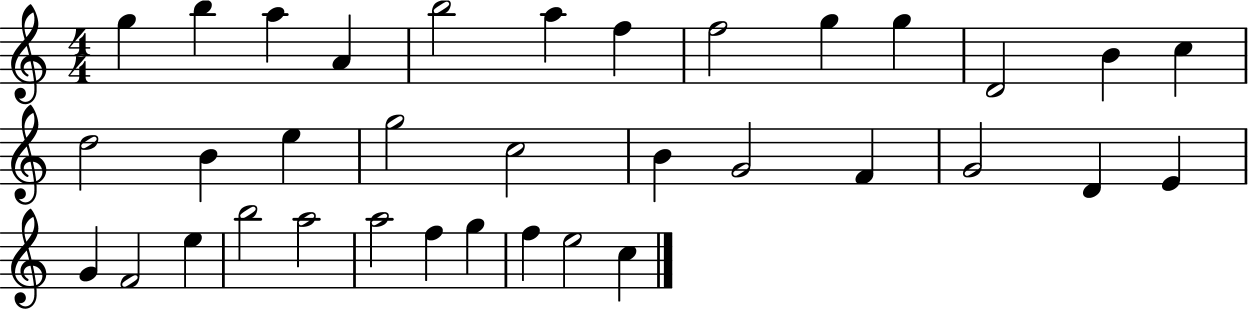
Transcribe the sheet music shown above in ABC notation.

X:1
T:
M:4/4
L:1/8
K:C
g2 b2 a2 A2 | b4 a2 f2 | f4 g2 g2 | D4 B2 c2 |
d4 B2 e2 | g4 c4 | B2 G4 F2 | G4 D2 E2 |
G2 F4 e2 | b4 a4 | a4 f2 g2 | f2 e4 c2 |]